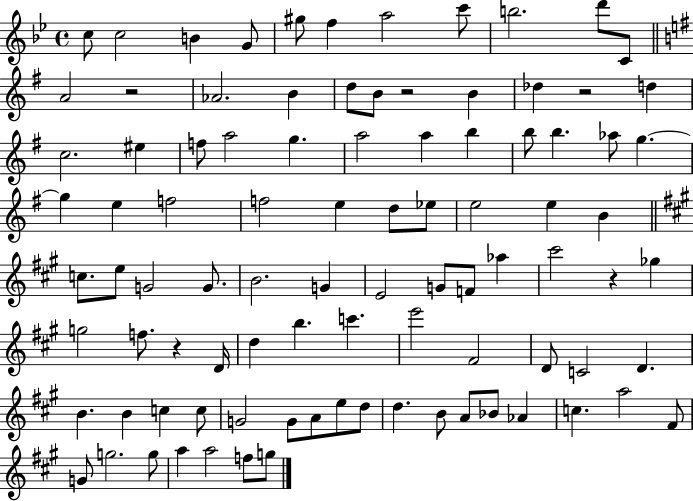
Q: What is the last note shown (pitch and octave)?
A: G5